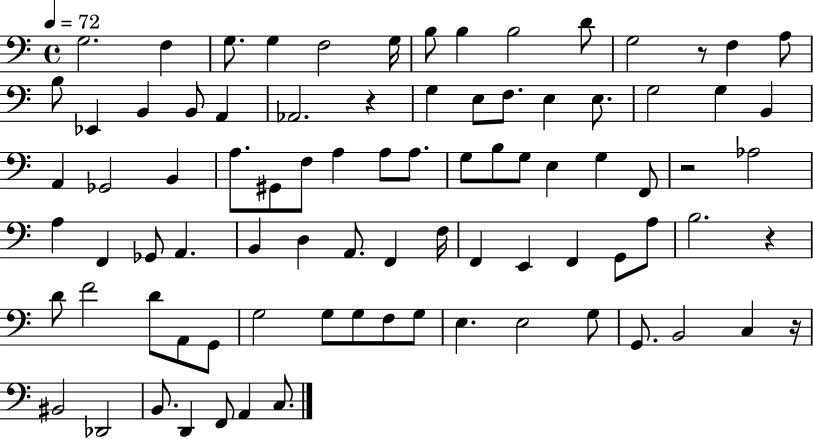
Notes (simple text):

G3/h. F3/q G3/e. G3/q F3/h G3/s B3/e B3/q B3/h D4/e G3/h R/e F3/q A3/e B3/e Eb2/q B2/q B2/e A2/q Ab2/h. R/q G3/q E3/e F3/e. E3/q E3/e. G3/h G3/q B2/q A2/q Gb2/h B2/q A3/e. G#2/e F3/e A3/q A3/e A3/e. G3/e B3/e G3/e E3/q G3/q F2/e R/h Ab3/h A3/q F2/q Gb2/e A2/q. B2/q D3/q A2/e. F2/q F3/s F2/q E2/q F2/q G2/e A3/e B3/h. R/q D4/e F4/h D4/e A2/e G2/e G3/h G3/e G3/e F3/e G3/e E3/q. E3/h G3/e G2/e. B2/h C3/q R/s B#2/h Db2/h B2/e. D2/q F2/e A2/q C3/e.